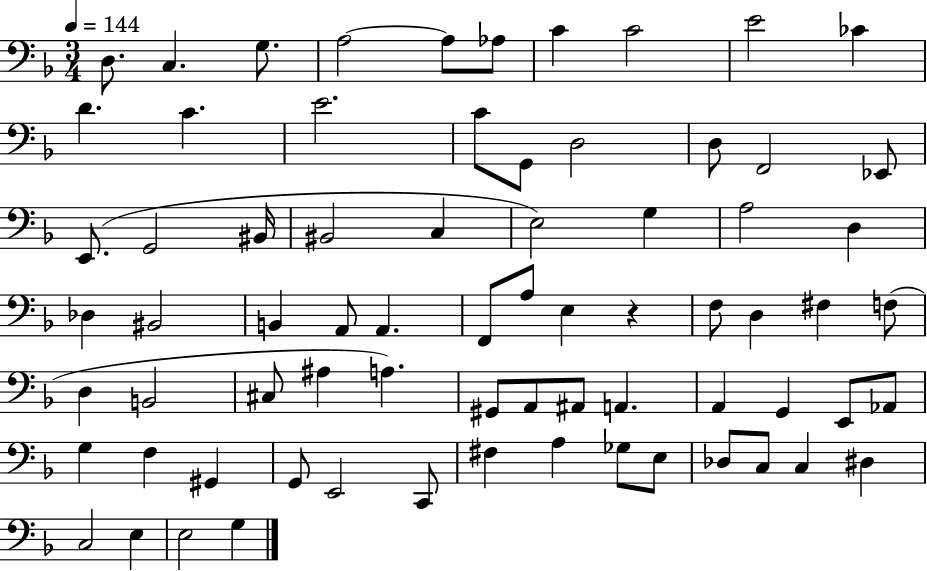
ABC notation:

X:1
T:
M:3/4
L:1/8
Q:1/4=144
K:F clef=bass
D,3/2 C,3 G,3/2 | A,4- A, _A, | C2 C4 | E4 _C2 |
D3 C3 | E6 | C G,, D,4 | D, F,,4 _E,, |
(E,,3/2 G,,4 ^B,,/2 | ^B,,4 C,2 | E,4) G,2 | A,4 D,2 |
_D,2 ^B,,4 | =B,,2 A,, A,,3 | F,, A, E,2 z2 | F, D,2 ^F,2 (=F, |
D,2 =B,,4 | ^C, ^A,2 =A,3) | ^G,, A,, ^A,, =A,,3 | A,,2 G,,2 E,, _A,, |
G,2 F,2 ^G,,2 | G,, E,,4 C,, | ^F,2 A,2 _G, E, | _D, C, C,2 ^D,2 |
C,4 E,2 | E,4 G,2 |]